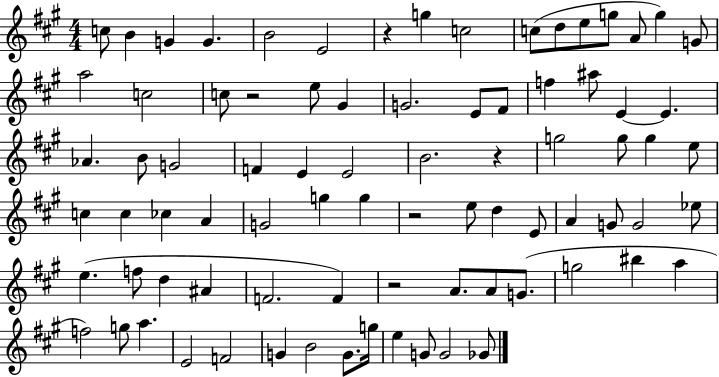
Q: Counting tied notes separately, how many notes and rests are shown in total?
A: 82